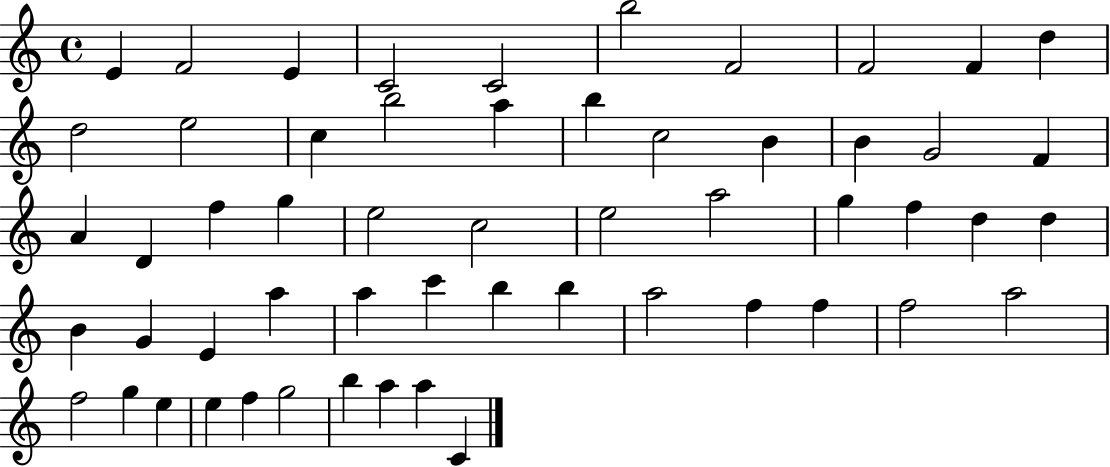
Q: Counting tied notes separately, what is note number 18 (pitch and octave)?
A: B4